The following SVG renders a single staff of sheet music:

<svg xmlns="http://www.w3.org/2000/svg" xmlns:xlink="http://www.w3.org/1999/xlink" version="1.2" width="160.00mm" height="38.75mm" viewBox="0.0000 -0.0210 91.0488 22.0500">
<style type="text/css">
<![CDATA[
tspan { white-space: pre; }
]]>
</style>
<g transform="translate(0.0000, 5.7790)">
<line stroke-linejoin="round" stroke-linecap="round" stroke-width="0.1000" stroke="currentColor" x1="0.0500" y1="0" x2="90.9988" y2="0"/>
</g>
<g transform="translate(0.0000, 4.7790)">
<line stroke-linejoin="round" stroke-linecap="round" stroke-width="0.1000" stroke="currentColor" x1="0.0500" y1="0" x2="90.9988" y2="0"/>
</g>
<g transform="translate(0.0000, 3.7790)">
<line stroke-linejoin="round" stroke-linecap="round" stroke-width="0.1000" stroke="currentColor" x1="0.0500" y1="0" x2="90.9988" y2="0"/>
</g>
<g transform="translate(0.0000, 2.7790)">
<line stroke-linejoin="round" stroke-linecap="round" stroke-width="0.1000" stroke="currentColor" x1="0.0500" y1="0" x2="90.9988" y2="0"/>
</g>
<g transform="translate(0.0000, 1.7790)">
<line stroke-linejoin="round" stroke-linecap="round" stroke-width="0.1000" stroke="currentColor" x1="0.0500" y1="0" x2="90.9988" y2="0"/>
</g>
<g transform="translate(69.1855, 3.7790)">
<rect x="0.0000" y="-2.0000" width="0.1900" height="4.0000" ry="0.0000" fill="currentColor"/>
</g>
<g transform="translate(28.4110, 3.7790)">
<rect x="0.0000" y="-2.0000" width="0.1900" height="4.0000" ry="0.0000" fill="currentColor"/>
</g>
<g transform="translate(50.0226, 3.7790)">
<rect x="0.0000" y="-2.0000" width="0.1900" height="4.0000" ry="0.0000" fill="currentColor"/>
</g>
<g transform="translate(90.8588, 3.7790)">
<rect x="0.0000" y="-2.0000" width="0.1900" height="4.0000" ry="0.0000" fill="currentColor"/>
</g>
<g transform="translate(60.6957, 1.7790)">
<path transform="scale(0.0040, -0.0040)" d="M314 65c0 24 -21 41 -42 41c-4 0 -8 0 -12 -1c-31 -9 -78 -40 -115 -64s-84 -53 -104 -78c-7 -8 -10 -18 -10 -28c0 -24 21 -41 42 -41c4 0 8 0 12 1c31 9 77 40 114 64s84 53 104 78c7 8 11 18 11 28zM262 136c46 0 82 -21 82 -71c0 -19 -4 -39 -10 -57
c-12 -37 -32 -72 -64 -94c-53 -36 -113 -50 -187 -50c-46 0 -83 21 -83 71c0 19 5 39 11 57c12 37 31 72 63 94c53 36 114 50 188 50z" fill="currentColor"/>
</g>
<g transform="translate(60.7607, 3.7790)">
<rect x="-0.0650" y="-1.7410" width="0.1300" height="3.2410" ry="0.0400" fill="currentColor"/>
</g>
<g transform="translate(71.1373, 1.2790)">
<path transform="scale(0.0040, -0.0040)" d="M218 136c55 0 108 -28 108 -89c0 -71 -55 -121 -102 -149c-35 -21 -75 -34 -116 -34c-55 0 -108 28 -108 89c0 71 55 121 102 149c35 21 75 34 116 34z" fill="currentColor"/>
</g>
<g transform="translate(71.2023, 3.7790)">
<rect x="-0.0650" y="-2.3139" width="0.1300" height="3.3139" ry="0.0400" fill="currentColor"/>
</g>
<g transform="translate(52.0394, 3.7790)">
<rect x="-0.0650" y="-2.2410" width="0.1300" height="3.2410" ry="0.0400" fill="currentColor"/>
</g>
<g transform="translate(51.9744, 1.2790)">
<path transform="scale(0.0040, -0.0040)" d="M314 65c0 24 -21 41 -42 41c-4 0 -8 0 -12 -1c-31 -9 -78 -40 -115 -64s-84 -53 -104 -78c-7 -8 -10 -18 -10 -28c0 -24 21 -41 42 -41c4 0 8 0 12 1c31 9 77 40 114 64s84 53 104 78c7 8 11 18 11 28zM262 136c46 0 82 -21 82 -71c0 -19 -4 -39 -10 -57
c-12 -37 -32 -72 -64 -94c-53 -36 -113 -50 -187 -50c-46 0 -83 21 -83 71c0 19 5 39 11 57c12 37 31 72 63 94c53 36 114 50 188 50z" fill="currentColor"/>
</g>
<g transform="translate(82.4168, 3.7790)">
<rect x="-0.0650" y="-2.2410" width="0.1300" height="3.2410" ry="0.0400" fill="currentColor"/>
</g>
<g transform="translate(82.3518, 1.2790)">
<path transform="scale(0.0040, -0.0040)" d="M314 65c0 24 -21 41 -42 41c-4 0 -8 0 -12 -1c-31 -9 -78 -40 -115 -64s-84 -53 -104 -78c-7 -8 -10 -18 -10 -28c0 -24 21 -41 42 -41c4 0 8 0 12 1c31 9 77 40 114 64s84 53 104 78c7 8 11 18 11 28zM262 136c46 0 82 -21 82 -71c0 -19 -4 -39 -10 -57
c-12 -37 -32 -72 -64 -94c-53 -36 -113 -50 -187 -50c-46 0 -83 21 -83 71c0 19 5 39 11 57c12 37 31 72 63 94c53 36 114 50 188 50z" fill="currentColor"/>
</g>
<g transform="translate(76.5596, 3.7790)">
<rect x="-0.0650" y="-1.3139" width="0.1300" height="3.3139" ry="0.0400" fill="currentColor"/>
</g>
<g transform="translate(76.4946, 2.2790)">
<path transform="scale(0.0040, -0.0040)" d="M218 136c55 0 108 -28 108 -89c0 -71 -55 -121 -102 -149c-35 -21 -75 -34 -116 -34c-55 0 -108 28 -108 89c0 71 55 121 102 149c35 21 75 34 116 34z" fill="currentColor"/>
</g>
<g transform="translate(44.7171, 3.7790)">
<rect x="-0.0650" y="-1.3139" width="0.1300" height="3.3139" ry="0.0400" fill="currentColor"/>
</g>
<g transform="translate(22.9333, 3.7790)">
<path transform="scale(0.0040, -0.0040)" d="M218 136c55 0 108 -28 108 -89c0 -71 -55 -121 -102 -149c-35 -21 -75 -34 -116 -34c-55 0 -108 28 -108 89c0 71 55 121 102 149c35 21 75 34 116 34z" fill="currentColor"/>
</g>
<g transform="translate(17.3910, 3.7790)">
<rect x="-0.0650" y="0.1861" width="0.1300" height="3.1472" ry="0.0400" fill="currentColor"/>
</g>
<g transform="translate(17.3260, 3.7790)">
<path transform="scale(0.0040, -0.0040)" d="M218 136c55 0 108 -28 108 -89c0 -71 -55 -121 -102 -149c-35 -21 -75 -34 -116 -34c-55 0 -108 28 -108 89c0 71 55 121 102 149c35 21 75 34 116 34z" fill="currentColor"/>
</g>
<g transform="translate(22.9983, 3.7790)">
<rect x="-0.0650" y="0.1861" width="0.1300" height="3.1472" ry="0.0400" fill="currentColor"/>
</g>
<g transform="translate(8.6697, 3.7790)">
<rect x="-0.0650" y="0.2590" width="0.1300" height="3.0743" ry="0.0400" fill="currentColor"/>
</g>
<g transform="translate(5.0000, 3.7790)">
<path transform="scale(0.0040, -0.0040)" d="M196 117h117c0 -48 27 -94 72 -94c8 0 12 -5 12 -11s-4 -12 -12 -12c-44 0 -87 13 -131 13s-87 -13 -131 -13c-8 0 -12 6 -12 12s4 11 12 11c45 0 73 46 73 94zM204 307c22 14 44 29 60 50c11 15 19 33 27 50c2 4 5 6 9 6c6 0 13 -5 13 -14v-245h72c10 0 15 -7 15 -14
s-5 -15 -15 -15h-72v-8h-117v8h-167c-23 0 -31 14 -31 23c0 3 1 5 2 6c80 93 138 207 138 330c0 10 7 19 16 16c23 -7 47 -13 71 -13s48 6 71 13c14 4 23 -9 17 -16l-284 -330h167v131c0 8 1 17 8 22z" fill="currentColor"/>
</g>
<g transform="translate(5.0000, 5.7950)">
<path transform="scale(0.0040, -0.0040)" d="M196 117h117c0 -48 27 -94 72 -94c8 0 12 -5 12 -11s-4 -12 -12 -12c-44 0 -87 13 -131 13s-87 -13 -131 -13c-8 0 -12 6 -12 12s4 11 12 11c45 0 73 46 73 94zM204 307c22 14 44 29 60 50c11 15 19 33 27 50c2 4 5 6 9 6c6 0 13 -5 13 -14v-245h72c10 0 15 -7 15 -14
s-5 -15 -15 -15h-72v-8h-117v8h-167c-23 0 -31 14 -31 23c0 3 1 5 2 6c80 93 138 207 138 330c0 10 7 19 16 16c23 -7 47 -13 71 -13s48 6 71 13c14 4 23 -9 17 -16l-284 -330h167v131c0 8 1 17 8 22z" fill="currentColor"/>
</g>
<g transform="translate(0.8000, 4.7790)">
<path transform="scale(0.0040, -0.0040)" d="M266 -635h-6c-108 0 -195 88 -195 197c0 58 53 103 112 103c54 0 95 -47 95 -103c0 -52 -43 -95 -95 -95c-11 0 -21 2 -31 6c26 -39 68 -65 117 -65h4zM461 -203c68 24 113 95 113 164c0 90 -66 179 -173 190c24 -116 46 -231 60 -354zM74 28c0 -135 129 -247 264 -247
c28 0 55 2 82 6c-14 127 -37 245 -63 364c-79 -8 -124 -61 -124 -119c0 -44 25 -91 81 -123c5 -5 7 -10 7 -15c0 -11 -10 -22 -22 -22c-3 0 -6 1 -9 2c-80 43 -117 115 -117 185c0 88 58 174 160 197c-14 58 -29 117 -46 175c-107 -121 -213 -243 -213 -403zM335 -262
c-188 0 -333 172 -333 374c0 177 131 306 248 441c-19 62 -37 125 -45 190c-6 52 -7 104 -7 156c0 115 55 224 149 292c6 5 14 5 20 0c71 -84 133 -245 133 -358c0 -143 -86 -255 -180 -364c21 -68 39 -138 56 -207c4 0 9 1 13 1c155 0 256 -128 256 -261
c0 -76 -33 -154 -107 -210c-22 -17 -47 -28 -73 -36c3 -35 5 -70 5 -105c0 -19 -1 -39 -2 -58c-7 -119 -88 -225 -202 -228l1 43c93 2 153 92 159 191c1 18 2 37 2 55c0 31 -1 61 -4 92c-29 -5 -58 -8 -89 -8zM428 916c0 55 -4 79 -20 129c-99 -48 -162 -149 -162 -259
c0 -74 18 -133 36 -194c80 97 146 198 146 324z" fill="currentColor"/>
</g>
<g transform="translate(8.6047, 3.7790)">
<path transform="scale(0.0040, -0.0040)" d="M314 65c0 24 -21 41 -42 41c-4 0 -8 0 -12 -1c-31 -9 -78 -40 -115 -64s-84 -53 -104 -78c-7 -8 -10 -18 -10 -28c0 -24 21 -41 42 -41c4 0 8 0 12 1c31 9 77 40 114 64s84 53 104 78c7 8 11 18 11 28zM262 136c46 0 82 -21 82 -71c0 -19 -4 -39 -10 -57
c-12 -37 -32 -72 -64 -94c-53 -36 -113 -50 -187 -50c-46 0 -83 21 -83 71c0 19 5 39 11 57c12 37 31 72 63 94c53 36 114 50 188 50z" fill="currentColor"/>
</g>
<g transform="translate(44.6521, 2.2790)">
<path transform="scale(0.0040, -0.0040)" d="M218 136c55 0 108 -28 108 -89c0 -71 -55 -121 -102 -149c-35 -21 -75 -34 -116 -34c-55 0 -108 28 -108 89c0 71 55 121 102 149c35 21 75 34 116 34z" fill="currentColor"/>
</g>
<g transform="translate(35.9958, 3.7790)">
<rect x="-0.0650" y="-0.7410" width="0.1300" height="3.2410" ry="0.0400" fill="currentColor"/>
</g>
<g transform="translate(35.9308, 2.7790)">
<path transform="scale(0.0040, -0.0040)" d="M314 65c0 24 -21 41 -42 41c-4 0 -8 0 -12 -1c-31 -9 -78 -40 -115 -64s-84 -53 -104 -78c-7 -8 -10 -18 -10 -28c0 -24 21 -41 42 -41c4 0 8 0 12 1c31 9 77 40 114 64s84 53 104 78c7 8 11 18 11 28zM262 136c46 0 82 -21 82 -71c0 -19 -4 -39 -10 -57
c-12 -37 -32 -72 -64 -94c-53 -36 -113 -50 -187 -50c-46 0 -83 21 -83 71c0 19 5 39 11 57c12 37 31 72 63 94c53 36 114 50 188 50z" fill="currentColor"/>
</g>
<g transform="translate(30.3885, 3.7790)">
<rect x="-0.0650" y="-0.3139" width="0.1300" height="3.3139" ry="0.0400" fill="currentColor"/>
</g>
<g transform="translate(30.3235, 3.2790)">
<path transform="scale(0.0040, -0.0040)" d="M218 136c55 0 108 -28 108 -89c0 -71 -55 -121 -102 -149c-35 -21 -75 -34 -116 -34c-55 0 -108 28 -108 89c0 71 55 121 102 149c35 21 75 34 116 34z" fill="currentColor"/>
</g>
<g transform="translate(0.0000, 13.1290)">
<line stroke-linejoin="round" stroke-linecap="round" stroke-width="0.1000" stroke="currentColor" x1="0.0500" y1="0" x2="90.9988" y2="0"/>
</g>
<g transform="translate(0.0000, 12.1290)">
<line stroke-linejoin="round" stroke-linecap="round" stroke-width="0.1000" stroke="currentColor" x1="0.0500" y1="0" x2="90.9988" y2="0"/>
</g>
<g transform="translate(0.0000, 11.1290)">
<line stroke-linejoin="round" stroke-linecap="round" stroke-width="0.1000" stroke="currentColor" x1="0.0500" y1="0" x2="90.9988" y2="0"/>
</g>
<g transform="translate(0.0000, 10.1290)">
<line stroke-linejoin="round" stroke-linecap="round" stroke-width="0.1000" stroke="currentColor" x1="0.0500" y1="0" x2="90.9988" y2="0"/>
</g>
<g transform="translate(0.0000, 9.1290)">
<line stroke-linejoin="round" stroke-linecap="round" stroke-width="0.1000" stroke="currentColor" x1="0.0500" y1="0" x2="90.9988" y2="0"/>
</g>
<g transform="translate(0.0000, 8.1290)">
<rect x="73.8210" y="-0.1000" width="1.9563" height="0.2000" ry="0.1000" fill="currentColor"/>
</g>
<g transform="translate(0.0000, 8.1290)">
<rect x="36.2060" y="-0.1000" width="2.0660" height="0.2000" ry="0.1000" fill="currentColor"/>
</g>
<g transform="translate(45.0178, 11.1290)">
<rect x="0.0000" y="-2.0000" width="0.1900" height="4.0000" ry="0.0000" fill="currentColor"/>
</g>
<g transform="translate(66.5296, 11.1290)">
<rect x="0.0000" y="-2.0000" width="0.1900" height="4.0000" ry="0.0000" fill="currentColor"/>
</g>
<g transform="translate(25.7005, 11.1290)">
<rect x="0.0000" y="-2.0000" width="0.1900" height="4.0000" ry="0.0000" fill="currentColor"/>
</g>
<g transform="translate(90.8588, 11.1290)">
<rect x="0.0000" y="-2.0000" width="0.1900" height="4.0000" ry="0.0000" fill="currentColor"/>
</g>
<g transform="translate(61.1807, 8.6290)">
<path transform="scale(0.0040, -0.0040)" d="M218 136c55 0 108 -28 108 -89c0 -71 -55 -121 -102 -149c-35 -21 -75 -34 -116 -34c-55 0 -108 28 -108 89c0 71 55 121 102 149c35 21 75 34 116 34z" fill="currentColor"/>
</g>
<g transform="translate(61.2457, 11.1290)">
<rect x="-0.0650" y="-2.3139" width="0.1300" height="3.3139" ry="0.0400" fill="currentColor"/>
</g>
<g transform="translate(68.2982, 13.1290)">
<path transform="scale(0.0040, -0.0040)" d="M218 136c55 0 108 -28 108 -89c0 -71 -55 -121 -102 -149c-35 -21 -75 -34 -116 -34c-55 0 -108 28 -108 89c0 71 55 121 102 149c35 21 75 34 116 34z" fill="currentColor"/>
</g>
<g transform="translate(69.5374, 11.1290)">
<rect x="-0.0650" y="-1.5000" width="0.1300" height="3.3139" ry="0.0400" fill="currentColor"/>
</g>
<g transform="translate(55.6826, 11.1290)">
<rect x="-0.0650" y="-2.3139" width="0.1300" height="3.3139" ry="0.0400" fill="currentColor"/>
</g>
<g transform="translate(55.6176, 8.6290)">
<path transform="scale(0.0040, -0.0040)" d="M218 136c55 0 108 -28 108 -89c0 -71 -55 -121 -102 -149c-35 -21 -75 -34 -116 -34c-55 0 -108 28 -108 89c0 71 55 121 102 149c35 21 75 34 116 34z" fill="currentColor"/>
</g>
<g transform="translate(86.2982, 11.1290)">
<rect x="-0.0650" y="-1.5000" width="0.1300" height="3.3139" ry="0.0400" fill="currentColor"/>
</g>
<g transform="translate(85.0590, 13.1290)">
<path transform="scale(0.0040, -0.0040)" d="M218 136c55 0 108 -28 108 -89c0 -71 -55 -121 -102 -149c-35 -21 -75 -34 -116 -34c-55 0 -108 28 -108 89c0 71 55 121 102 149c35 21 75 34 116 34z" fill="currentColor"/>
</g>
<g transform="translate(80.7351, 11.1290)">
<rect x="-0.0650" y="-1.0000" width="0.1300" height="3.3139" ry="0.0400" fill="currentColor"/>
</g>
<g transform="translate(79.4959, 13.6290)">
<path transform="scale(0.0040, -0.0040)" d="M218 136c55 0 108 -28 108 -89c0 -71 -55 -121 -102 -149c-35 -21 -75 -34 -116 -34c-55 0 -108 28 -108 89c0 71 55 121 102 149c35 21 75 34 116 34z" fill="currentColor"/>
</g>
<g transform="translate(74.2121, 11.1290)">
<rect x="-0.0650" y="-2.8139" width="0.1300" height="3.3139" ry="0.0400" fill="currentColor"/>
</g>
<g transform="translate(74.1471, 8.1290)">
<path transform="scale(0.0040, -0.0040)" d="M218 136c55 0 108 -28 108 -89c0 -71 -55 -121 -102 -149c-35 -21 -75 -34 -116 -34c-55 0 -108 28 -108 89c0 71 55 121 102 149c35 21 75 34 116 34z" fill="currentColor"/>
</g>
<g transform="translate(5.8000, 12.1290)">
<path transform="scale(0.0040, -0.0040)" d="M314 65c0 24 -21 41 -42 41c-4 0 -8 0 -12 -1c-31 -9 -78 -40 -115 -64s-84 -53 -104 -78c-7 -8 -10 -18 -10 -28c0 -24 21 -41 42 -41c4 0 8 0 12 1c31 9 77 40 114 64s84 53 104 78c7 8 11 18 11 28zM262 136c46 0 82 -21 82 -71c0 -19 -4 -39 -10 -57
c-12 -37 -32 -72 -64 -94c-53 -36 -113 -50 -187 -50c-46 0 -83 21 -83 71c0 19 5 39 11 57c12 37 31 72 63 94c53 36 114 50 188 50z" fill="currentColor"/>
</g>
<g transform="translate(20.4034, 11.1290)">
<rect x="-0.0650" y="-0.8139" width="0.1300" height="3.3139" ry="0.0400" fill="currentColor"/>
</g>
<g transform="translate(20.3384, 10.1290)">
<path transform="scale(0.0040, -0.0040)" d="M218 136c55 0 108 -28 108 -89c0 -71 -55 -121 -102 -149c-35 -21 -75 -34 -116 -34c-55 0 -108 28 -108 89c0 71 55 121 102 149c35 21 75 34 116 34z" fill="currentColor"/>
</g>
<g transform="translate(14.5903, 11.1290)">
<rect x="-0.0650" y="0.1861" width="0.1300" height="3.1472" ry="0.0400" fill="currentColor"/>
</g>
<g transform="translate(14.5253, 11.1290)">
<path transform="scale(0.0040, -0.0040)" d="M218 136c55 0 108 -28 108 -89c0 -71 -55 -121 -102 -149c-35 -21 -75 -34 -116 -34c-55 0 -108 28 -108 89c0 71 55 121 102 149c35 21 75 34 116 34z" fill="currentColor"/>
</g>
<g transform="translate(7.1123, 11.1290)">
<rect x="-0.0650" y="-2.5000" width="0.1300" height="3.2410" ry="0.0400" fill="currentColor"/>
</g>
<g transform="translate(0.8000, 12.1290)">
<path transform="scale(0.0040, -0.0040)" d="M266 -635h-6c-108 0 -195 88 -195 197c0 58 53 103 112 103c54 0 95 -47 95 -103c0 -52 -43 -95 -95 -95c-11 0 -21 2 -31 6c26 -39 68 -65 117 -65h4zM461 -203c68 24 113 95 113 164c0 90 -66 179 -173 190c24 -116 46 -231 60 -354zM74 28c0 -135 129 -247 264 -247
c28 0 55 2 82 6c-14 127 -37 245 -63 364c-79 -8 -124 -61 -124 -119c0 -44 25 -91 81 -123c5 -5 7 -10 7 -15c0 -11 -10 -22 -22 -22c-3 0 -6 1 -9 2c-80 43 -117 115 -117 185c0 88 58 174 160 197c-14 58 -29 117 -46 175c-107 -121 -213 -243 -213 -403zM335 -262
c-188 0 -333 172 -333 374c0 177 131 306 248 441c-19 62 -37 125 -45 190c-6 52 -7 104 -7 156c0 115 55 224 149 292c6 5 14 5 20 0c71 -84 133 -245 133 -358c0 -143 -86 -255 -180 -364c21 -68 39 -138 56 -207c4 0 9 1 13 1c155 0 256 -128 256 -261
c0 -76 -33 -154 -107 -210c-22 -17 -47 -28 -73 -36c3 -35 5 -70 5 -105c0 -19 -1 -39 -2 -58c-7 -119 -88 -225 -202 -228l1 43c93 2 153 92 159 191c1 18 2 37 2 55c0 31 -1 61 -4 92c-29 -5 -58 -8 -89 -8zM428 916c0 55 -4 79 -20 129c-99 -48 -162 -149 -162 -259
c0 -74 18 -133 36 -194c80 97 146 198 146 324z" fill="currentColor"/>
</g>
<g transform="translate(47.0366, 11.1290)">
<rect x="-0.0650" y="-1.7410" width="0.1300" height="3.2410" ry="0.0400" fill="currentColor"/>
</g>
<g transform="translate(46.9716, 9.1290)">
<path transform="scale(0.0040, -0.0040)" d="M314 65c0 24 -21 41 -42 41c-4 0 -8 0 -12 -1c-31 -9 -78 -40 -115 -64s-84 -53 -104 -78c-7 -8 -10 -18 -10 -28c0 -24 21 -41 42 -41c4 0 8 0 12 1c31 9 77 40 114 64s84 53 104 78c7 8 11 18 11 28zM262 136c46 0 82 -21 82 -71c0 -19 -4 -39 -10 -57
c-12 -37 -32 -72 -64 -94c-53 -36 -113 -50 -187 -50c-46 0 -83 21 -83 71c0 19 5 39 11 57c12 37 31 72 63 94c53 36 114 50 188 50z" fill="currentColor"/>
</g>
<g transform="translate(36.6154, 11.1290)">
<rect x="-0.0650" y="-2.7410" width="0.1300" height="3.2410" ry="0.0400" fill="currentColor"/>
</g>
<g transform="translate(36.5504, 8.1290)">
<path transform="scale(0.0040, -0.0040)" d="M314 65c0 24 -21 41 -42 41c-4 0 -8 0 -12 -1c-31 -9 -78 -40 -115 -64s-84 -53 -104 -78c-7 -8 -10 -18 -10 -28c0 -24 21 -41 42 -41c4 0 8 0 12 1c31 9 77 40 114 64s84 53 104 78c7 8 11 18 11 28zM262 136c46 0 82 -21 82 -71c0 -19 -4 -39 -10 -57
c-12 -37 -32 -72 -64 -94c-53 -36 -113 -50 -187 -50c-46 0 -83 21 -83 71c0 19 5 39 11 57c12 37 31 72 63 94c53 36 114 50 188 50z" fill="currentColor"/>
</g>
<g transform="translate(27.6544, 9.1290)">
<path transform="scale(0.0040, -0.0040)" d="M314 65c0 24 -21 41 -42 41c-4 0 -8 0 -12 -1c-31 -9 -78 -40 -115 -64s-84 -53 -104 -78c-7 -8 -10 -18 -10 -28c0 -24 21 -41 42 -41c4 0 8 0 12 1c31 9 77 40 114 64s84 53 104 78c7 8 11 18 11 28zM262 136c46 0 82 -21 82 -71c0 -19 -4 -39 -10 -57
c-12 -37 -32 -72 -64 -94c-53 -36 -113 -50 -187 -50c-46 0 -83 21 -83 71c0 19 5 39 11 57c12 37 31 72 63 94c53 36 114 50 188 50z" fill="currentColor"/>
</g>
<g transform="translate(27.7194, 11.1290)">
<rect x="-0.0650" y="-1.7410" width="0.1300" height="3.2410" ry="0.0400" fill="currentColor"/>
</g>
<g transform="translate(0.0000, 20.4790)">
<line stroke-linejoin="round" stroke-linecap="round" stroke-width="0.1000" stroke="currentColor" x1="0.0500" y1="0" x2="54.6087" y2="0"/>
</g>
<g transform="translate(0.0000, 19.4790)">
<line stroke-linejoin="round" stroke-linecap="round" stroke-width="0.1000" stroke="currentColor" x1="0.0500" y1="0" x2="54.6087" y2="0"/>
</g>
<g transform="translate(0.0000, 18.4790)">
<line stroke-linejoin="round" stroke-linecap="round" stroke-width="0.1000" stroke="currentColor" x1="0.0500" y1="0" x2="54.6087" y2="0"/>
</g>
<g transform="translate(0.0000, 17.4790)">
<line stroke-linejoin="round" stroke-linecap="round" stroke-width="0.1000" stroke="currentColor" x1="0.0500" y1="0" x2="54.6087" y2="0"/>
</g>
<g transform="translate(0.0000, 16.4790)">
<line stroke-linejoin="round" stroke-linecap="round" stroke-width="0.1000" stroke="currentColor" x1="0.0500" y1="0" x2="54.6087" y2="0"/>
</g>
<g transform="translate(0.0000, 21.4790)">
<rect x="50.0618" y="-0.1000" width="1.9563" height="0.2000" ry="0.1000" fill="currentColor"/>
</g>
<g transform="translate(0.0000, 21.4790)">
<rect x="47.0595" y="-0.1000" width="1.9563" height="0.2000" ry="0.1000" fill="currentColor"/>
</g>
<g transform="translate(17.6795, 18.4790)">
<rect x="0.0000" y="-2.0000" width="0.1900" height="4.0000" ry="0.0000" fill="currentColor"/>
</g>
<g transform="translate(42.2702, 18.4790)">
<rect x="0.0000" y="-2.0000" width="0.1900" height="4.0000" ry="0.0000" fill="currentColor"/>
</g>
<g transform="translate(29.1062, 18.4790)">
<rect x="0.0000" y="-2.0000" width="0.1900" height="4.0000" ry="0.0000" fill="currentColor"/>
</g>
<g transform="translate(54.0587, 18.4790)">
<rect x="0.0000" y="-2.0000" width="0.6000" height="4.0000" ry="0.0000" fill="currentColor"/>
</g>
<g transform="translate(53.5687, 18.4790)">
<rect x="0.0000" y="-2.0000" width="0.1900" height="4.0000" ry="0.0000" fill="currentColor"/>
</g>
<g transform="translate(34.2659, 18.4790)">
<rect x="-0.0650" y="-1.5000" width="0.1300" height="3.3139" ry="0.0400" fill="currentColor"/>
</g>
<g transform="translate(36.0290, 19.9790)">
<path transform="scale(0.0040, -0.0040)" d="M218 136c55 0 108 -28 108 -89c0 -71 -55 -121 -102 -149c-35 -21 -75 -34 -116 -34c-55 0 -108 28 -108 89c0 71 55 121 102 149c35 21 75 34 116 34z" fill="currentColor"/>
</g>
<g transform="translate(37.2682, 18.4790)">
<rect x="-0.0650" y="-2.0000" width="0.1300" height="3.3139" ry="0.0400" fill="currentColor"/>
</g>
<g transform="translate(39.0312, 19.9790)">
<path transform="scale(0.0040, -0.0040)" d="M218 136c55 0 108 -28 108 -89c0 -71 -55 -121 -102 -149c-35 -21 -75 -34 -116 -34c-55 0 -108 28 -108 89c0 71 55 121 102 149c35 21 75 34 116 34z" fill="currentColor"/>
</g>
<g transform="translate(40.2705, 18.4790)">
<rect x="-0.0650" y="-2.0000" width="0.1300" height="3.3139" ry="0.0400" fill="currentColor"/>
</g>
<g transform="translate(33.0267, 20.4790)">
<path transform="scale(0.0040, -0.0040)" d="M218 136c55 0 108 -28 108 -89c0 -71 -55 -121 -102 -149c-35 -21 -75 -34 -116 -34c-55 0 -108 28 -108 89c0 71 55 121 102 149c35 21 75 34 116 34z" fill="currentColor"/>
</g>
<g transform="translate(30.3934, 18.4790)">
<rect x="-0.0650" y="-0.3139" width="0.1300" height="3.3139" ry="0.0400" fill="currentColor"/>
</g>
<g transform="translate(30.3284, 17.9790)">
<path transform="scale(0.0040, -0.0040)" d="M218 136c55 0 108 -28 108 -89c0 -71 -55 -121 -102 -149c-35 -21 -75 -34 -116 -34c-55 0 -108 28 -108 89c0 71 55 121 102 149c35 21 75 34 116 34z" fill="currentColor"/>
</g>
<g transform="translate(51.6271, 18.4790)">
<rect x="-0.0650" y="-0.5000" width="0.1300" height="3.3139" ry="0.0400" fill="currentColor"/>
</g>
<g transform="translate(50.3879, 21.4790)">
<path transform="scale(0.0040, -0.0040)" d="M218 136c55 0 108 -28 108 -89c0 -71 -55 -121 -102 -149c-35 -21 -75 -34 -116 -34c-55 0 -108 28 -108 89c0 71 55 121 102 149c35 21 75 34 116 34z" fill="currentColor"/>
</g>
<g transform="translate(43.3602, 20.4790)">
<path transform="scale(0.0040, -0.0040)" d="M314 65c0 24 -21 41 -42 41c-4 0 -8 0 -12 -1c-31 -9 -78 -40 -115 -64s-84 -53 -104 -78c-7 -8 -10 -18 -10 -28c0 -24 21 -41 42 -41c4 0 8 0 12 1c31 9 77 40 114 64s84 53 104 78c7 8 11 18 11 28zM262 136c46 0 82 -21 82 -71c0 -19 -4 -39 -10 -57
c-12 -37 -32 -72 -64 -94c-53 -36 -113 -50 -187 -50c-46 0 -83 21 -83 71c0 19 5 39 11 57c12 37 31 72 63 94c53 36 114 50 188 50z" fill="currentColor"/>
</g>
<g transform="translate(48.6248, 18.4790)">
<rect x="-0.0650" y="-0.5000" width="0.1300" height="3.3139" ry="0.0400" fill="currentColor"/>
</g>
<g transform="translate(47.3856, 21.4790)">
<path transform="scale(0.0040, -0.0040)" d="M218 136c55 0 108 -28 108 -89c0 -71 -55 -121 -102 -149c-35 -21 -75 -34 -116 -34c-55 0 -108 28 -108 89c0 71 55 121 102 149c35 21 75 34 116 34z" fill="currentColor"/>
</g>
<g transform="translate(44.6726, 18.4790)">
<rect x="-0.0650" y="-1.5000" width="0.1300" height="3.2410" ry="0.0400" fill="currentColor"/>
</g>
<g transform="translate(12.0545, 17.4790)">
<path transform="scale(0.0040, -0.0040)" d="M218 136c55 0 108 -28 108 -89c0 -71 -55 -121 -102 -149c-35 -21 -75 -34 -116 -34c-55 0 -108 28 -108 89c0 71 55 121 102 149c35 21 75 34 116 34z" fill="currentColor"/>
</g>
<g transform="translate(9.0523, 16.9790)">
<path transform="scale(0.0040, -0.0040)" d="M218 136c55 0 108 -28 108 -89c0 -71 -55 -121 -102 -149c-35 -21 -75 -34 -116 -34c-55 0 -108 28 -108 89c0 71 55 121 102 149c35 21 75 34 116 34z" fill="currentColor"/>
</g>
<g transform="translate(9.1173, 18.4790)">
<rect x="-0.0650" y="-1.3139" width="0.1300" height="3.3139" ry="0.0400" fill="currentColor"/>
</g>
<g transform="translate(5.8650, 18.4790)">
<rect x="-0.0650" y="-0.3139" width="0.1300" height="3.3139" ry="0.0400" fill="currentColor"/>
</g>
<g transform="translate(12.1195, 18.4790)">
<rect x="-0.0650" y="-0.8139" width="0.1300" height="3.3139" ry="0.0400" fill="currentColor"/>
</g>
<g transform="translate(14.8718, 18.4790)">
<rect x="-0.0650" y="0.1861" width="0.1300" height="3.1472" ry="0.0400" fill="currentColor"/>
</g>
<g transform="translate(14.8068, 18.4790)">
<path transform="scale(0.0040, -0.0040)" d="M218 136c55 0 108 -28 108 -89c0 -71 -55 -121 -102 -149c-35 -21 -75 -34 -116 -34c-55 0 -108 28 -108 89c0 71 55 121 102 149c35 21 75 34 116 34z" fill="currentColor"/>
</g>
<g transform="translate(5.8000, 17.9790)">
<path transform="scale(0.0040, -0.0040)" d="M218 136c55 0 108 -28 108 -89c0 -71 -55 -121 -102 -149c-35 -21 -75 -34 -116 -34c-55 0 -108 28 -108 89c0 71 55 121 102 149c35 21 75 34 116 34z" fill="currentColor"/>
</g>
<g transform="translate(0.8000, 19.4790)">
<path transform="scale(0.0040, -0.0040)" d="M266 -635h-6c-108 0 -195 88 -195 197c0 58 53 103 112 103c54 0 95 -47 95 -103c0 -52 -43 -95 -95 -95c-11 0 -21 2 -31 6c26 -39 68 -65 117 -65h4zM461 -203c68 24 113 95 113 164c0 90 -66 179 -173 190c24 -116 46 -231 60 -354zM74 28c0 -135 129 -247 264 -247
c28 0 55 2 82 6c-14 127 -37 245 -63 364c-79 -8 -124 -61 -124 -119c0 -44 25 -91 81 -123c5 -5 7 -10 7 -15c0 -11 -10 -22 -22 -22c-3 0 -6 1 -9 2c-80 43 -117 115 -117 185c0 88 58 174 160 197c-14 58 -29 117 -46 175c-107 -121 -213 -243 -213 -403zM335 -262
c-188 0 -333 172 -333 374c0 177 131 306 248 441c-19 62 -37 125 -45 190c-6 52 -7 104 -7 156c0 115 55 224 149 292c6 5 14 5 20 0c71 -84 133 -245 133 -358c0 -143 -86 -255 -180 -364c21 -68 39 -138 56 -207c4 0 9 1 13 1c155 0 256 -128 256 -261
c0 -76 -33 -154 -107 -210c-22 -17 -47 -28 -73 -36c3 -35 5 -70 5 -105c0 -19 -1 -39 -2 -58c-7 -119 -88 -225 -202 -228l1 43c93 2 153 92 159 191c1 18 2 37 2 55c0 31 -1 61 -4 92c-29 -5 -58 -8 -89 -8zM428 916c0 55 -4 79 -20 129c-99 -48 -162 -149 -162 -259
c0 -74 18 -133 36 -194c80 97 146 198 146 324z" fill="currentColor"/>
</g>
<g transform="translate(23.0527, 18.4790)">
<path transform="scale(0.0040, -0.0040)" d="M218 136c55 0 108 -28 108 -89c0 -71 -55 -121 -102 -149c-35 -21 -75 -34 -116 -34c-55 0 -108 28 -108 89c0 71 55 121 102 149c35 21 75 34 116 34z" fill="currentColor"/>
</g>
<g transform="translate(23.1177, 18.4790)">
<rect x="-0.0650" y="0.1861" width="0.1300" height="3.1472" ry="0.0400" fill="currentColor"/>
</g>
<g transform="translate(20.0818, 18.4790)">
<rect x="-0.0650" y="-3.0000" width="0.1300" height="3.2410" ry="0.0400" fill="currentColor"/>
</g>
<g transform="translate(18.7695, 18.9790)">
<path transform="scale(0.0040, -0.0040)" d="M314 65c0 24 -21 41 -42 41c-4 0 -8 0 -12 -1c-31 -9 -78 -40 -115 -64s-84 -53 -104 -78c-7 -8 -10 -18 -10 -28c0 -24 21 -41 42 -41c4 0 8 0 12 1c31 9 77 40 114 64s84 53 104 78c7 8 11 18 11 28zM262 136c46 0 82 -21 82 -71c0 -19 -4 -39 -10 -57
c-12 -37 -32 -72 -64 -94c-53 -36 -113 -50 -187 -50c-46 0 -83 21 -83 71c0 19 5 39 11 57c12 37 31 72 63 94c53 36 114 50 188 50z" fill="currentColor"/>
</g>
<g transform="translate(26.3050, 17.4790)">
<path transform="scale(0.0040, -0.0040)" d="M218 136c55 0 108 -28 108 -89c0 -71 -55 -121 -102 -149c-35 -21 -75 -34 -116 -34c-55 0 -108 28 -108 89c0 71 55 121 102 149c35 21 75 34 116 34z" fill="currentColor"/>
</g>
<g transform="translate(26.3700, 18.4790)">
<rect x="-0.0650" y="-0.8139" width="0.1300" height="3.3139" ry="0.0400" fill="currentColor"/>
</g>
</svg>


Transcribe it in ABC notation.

X:1
T:
M:4/4
L:1/8
K:C
B4 B2 B2 | c2 d4 e2 | g4 f4 | g2 e2 g4 |
G4 B2 d2 | f4 a4 | f4 g2 g2 | E2 a2 D2 E2 |
c2 e2 d2 B2 | A4 B2 d2 | c2 E2 F2 F2 | E4 C2 C2 |]